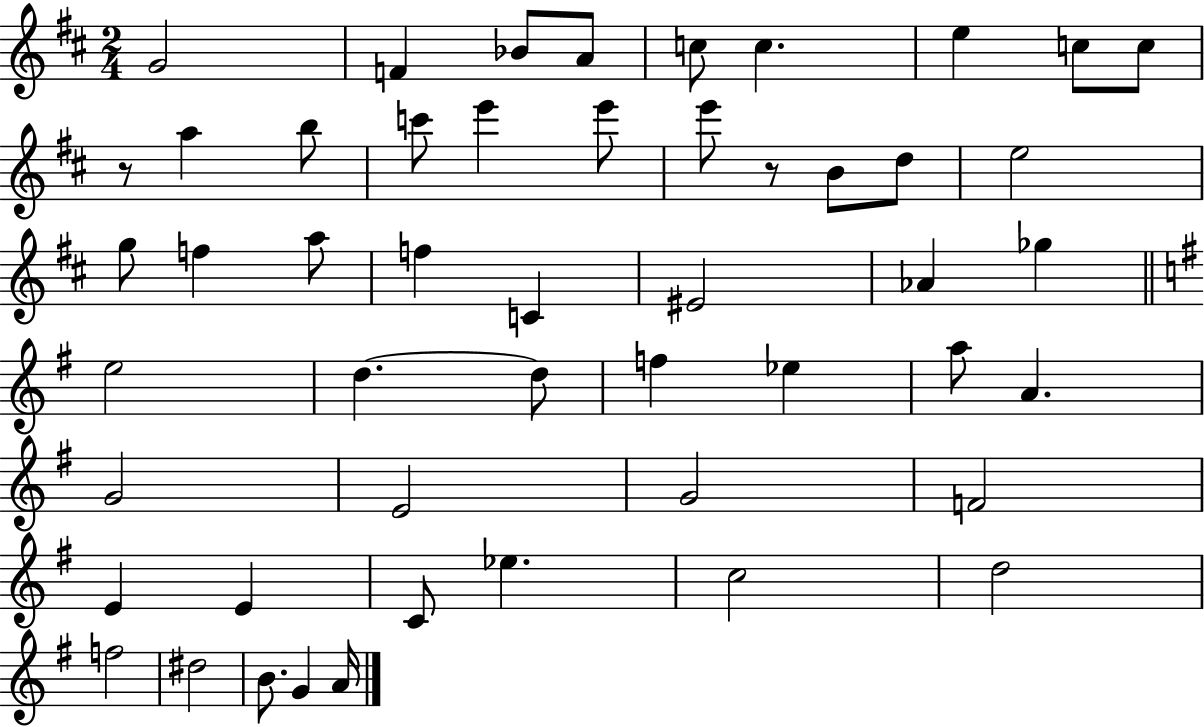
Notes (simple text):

G4/h F4/q Bb4/e A4/e C5/e C5/q. E5/q C5/e C5/e R/e A5/q B5/e C6/e E6/q E6/e E6/e R/e B4/e D5/e E5/h G5/e F5/q A5/e F5/q C4/q E#4/h Ab4/q Gb5/q E5/h D5/q. D5/e F5/q Eb5/q A5/e A4/q. G4/h E4/h G4/h F4/h E4/q E4/q C4/e Eb5/q. C5/h D5/h F5/h D#5/h B4/e. G4/q A4/s